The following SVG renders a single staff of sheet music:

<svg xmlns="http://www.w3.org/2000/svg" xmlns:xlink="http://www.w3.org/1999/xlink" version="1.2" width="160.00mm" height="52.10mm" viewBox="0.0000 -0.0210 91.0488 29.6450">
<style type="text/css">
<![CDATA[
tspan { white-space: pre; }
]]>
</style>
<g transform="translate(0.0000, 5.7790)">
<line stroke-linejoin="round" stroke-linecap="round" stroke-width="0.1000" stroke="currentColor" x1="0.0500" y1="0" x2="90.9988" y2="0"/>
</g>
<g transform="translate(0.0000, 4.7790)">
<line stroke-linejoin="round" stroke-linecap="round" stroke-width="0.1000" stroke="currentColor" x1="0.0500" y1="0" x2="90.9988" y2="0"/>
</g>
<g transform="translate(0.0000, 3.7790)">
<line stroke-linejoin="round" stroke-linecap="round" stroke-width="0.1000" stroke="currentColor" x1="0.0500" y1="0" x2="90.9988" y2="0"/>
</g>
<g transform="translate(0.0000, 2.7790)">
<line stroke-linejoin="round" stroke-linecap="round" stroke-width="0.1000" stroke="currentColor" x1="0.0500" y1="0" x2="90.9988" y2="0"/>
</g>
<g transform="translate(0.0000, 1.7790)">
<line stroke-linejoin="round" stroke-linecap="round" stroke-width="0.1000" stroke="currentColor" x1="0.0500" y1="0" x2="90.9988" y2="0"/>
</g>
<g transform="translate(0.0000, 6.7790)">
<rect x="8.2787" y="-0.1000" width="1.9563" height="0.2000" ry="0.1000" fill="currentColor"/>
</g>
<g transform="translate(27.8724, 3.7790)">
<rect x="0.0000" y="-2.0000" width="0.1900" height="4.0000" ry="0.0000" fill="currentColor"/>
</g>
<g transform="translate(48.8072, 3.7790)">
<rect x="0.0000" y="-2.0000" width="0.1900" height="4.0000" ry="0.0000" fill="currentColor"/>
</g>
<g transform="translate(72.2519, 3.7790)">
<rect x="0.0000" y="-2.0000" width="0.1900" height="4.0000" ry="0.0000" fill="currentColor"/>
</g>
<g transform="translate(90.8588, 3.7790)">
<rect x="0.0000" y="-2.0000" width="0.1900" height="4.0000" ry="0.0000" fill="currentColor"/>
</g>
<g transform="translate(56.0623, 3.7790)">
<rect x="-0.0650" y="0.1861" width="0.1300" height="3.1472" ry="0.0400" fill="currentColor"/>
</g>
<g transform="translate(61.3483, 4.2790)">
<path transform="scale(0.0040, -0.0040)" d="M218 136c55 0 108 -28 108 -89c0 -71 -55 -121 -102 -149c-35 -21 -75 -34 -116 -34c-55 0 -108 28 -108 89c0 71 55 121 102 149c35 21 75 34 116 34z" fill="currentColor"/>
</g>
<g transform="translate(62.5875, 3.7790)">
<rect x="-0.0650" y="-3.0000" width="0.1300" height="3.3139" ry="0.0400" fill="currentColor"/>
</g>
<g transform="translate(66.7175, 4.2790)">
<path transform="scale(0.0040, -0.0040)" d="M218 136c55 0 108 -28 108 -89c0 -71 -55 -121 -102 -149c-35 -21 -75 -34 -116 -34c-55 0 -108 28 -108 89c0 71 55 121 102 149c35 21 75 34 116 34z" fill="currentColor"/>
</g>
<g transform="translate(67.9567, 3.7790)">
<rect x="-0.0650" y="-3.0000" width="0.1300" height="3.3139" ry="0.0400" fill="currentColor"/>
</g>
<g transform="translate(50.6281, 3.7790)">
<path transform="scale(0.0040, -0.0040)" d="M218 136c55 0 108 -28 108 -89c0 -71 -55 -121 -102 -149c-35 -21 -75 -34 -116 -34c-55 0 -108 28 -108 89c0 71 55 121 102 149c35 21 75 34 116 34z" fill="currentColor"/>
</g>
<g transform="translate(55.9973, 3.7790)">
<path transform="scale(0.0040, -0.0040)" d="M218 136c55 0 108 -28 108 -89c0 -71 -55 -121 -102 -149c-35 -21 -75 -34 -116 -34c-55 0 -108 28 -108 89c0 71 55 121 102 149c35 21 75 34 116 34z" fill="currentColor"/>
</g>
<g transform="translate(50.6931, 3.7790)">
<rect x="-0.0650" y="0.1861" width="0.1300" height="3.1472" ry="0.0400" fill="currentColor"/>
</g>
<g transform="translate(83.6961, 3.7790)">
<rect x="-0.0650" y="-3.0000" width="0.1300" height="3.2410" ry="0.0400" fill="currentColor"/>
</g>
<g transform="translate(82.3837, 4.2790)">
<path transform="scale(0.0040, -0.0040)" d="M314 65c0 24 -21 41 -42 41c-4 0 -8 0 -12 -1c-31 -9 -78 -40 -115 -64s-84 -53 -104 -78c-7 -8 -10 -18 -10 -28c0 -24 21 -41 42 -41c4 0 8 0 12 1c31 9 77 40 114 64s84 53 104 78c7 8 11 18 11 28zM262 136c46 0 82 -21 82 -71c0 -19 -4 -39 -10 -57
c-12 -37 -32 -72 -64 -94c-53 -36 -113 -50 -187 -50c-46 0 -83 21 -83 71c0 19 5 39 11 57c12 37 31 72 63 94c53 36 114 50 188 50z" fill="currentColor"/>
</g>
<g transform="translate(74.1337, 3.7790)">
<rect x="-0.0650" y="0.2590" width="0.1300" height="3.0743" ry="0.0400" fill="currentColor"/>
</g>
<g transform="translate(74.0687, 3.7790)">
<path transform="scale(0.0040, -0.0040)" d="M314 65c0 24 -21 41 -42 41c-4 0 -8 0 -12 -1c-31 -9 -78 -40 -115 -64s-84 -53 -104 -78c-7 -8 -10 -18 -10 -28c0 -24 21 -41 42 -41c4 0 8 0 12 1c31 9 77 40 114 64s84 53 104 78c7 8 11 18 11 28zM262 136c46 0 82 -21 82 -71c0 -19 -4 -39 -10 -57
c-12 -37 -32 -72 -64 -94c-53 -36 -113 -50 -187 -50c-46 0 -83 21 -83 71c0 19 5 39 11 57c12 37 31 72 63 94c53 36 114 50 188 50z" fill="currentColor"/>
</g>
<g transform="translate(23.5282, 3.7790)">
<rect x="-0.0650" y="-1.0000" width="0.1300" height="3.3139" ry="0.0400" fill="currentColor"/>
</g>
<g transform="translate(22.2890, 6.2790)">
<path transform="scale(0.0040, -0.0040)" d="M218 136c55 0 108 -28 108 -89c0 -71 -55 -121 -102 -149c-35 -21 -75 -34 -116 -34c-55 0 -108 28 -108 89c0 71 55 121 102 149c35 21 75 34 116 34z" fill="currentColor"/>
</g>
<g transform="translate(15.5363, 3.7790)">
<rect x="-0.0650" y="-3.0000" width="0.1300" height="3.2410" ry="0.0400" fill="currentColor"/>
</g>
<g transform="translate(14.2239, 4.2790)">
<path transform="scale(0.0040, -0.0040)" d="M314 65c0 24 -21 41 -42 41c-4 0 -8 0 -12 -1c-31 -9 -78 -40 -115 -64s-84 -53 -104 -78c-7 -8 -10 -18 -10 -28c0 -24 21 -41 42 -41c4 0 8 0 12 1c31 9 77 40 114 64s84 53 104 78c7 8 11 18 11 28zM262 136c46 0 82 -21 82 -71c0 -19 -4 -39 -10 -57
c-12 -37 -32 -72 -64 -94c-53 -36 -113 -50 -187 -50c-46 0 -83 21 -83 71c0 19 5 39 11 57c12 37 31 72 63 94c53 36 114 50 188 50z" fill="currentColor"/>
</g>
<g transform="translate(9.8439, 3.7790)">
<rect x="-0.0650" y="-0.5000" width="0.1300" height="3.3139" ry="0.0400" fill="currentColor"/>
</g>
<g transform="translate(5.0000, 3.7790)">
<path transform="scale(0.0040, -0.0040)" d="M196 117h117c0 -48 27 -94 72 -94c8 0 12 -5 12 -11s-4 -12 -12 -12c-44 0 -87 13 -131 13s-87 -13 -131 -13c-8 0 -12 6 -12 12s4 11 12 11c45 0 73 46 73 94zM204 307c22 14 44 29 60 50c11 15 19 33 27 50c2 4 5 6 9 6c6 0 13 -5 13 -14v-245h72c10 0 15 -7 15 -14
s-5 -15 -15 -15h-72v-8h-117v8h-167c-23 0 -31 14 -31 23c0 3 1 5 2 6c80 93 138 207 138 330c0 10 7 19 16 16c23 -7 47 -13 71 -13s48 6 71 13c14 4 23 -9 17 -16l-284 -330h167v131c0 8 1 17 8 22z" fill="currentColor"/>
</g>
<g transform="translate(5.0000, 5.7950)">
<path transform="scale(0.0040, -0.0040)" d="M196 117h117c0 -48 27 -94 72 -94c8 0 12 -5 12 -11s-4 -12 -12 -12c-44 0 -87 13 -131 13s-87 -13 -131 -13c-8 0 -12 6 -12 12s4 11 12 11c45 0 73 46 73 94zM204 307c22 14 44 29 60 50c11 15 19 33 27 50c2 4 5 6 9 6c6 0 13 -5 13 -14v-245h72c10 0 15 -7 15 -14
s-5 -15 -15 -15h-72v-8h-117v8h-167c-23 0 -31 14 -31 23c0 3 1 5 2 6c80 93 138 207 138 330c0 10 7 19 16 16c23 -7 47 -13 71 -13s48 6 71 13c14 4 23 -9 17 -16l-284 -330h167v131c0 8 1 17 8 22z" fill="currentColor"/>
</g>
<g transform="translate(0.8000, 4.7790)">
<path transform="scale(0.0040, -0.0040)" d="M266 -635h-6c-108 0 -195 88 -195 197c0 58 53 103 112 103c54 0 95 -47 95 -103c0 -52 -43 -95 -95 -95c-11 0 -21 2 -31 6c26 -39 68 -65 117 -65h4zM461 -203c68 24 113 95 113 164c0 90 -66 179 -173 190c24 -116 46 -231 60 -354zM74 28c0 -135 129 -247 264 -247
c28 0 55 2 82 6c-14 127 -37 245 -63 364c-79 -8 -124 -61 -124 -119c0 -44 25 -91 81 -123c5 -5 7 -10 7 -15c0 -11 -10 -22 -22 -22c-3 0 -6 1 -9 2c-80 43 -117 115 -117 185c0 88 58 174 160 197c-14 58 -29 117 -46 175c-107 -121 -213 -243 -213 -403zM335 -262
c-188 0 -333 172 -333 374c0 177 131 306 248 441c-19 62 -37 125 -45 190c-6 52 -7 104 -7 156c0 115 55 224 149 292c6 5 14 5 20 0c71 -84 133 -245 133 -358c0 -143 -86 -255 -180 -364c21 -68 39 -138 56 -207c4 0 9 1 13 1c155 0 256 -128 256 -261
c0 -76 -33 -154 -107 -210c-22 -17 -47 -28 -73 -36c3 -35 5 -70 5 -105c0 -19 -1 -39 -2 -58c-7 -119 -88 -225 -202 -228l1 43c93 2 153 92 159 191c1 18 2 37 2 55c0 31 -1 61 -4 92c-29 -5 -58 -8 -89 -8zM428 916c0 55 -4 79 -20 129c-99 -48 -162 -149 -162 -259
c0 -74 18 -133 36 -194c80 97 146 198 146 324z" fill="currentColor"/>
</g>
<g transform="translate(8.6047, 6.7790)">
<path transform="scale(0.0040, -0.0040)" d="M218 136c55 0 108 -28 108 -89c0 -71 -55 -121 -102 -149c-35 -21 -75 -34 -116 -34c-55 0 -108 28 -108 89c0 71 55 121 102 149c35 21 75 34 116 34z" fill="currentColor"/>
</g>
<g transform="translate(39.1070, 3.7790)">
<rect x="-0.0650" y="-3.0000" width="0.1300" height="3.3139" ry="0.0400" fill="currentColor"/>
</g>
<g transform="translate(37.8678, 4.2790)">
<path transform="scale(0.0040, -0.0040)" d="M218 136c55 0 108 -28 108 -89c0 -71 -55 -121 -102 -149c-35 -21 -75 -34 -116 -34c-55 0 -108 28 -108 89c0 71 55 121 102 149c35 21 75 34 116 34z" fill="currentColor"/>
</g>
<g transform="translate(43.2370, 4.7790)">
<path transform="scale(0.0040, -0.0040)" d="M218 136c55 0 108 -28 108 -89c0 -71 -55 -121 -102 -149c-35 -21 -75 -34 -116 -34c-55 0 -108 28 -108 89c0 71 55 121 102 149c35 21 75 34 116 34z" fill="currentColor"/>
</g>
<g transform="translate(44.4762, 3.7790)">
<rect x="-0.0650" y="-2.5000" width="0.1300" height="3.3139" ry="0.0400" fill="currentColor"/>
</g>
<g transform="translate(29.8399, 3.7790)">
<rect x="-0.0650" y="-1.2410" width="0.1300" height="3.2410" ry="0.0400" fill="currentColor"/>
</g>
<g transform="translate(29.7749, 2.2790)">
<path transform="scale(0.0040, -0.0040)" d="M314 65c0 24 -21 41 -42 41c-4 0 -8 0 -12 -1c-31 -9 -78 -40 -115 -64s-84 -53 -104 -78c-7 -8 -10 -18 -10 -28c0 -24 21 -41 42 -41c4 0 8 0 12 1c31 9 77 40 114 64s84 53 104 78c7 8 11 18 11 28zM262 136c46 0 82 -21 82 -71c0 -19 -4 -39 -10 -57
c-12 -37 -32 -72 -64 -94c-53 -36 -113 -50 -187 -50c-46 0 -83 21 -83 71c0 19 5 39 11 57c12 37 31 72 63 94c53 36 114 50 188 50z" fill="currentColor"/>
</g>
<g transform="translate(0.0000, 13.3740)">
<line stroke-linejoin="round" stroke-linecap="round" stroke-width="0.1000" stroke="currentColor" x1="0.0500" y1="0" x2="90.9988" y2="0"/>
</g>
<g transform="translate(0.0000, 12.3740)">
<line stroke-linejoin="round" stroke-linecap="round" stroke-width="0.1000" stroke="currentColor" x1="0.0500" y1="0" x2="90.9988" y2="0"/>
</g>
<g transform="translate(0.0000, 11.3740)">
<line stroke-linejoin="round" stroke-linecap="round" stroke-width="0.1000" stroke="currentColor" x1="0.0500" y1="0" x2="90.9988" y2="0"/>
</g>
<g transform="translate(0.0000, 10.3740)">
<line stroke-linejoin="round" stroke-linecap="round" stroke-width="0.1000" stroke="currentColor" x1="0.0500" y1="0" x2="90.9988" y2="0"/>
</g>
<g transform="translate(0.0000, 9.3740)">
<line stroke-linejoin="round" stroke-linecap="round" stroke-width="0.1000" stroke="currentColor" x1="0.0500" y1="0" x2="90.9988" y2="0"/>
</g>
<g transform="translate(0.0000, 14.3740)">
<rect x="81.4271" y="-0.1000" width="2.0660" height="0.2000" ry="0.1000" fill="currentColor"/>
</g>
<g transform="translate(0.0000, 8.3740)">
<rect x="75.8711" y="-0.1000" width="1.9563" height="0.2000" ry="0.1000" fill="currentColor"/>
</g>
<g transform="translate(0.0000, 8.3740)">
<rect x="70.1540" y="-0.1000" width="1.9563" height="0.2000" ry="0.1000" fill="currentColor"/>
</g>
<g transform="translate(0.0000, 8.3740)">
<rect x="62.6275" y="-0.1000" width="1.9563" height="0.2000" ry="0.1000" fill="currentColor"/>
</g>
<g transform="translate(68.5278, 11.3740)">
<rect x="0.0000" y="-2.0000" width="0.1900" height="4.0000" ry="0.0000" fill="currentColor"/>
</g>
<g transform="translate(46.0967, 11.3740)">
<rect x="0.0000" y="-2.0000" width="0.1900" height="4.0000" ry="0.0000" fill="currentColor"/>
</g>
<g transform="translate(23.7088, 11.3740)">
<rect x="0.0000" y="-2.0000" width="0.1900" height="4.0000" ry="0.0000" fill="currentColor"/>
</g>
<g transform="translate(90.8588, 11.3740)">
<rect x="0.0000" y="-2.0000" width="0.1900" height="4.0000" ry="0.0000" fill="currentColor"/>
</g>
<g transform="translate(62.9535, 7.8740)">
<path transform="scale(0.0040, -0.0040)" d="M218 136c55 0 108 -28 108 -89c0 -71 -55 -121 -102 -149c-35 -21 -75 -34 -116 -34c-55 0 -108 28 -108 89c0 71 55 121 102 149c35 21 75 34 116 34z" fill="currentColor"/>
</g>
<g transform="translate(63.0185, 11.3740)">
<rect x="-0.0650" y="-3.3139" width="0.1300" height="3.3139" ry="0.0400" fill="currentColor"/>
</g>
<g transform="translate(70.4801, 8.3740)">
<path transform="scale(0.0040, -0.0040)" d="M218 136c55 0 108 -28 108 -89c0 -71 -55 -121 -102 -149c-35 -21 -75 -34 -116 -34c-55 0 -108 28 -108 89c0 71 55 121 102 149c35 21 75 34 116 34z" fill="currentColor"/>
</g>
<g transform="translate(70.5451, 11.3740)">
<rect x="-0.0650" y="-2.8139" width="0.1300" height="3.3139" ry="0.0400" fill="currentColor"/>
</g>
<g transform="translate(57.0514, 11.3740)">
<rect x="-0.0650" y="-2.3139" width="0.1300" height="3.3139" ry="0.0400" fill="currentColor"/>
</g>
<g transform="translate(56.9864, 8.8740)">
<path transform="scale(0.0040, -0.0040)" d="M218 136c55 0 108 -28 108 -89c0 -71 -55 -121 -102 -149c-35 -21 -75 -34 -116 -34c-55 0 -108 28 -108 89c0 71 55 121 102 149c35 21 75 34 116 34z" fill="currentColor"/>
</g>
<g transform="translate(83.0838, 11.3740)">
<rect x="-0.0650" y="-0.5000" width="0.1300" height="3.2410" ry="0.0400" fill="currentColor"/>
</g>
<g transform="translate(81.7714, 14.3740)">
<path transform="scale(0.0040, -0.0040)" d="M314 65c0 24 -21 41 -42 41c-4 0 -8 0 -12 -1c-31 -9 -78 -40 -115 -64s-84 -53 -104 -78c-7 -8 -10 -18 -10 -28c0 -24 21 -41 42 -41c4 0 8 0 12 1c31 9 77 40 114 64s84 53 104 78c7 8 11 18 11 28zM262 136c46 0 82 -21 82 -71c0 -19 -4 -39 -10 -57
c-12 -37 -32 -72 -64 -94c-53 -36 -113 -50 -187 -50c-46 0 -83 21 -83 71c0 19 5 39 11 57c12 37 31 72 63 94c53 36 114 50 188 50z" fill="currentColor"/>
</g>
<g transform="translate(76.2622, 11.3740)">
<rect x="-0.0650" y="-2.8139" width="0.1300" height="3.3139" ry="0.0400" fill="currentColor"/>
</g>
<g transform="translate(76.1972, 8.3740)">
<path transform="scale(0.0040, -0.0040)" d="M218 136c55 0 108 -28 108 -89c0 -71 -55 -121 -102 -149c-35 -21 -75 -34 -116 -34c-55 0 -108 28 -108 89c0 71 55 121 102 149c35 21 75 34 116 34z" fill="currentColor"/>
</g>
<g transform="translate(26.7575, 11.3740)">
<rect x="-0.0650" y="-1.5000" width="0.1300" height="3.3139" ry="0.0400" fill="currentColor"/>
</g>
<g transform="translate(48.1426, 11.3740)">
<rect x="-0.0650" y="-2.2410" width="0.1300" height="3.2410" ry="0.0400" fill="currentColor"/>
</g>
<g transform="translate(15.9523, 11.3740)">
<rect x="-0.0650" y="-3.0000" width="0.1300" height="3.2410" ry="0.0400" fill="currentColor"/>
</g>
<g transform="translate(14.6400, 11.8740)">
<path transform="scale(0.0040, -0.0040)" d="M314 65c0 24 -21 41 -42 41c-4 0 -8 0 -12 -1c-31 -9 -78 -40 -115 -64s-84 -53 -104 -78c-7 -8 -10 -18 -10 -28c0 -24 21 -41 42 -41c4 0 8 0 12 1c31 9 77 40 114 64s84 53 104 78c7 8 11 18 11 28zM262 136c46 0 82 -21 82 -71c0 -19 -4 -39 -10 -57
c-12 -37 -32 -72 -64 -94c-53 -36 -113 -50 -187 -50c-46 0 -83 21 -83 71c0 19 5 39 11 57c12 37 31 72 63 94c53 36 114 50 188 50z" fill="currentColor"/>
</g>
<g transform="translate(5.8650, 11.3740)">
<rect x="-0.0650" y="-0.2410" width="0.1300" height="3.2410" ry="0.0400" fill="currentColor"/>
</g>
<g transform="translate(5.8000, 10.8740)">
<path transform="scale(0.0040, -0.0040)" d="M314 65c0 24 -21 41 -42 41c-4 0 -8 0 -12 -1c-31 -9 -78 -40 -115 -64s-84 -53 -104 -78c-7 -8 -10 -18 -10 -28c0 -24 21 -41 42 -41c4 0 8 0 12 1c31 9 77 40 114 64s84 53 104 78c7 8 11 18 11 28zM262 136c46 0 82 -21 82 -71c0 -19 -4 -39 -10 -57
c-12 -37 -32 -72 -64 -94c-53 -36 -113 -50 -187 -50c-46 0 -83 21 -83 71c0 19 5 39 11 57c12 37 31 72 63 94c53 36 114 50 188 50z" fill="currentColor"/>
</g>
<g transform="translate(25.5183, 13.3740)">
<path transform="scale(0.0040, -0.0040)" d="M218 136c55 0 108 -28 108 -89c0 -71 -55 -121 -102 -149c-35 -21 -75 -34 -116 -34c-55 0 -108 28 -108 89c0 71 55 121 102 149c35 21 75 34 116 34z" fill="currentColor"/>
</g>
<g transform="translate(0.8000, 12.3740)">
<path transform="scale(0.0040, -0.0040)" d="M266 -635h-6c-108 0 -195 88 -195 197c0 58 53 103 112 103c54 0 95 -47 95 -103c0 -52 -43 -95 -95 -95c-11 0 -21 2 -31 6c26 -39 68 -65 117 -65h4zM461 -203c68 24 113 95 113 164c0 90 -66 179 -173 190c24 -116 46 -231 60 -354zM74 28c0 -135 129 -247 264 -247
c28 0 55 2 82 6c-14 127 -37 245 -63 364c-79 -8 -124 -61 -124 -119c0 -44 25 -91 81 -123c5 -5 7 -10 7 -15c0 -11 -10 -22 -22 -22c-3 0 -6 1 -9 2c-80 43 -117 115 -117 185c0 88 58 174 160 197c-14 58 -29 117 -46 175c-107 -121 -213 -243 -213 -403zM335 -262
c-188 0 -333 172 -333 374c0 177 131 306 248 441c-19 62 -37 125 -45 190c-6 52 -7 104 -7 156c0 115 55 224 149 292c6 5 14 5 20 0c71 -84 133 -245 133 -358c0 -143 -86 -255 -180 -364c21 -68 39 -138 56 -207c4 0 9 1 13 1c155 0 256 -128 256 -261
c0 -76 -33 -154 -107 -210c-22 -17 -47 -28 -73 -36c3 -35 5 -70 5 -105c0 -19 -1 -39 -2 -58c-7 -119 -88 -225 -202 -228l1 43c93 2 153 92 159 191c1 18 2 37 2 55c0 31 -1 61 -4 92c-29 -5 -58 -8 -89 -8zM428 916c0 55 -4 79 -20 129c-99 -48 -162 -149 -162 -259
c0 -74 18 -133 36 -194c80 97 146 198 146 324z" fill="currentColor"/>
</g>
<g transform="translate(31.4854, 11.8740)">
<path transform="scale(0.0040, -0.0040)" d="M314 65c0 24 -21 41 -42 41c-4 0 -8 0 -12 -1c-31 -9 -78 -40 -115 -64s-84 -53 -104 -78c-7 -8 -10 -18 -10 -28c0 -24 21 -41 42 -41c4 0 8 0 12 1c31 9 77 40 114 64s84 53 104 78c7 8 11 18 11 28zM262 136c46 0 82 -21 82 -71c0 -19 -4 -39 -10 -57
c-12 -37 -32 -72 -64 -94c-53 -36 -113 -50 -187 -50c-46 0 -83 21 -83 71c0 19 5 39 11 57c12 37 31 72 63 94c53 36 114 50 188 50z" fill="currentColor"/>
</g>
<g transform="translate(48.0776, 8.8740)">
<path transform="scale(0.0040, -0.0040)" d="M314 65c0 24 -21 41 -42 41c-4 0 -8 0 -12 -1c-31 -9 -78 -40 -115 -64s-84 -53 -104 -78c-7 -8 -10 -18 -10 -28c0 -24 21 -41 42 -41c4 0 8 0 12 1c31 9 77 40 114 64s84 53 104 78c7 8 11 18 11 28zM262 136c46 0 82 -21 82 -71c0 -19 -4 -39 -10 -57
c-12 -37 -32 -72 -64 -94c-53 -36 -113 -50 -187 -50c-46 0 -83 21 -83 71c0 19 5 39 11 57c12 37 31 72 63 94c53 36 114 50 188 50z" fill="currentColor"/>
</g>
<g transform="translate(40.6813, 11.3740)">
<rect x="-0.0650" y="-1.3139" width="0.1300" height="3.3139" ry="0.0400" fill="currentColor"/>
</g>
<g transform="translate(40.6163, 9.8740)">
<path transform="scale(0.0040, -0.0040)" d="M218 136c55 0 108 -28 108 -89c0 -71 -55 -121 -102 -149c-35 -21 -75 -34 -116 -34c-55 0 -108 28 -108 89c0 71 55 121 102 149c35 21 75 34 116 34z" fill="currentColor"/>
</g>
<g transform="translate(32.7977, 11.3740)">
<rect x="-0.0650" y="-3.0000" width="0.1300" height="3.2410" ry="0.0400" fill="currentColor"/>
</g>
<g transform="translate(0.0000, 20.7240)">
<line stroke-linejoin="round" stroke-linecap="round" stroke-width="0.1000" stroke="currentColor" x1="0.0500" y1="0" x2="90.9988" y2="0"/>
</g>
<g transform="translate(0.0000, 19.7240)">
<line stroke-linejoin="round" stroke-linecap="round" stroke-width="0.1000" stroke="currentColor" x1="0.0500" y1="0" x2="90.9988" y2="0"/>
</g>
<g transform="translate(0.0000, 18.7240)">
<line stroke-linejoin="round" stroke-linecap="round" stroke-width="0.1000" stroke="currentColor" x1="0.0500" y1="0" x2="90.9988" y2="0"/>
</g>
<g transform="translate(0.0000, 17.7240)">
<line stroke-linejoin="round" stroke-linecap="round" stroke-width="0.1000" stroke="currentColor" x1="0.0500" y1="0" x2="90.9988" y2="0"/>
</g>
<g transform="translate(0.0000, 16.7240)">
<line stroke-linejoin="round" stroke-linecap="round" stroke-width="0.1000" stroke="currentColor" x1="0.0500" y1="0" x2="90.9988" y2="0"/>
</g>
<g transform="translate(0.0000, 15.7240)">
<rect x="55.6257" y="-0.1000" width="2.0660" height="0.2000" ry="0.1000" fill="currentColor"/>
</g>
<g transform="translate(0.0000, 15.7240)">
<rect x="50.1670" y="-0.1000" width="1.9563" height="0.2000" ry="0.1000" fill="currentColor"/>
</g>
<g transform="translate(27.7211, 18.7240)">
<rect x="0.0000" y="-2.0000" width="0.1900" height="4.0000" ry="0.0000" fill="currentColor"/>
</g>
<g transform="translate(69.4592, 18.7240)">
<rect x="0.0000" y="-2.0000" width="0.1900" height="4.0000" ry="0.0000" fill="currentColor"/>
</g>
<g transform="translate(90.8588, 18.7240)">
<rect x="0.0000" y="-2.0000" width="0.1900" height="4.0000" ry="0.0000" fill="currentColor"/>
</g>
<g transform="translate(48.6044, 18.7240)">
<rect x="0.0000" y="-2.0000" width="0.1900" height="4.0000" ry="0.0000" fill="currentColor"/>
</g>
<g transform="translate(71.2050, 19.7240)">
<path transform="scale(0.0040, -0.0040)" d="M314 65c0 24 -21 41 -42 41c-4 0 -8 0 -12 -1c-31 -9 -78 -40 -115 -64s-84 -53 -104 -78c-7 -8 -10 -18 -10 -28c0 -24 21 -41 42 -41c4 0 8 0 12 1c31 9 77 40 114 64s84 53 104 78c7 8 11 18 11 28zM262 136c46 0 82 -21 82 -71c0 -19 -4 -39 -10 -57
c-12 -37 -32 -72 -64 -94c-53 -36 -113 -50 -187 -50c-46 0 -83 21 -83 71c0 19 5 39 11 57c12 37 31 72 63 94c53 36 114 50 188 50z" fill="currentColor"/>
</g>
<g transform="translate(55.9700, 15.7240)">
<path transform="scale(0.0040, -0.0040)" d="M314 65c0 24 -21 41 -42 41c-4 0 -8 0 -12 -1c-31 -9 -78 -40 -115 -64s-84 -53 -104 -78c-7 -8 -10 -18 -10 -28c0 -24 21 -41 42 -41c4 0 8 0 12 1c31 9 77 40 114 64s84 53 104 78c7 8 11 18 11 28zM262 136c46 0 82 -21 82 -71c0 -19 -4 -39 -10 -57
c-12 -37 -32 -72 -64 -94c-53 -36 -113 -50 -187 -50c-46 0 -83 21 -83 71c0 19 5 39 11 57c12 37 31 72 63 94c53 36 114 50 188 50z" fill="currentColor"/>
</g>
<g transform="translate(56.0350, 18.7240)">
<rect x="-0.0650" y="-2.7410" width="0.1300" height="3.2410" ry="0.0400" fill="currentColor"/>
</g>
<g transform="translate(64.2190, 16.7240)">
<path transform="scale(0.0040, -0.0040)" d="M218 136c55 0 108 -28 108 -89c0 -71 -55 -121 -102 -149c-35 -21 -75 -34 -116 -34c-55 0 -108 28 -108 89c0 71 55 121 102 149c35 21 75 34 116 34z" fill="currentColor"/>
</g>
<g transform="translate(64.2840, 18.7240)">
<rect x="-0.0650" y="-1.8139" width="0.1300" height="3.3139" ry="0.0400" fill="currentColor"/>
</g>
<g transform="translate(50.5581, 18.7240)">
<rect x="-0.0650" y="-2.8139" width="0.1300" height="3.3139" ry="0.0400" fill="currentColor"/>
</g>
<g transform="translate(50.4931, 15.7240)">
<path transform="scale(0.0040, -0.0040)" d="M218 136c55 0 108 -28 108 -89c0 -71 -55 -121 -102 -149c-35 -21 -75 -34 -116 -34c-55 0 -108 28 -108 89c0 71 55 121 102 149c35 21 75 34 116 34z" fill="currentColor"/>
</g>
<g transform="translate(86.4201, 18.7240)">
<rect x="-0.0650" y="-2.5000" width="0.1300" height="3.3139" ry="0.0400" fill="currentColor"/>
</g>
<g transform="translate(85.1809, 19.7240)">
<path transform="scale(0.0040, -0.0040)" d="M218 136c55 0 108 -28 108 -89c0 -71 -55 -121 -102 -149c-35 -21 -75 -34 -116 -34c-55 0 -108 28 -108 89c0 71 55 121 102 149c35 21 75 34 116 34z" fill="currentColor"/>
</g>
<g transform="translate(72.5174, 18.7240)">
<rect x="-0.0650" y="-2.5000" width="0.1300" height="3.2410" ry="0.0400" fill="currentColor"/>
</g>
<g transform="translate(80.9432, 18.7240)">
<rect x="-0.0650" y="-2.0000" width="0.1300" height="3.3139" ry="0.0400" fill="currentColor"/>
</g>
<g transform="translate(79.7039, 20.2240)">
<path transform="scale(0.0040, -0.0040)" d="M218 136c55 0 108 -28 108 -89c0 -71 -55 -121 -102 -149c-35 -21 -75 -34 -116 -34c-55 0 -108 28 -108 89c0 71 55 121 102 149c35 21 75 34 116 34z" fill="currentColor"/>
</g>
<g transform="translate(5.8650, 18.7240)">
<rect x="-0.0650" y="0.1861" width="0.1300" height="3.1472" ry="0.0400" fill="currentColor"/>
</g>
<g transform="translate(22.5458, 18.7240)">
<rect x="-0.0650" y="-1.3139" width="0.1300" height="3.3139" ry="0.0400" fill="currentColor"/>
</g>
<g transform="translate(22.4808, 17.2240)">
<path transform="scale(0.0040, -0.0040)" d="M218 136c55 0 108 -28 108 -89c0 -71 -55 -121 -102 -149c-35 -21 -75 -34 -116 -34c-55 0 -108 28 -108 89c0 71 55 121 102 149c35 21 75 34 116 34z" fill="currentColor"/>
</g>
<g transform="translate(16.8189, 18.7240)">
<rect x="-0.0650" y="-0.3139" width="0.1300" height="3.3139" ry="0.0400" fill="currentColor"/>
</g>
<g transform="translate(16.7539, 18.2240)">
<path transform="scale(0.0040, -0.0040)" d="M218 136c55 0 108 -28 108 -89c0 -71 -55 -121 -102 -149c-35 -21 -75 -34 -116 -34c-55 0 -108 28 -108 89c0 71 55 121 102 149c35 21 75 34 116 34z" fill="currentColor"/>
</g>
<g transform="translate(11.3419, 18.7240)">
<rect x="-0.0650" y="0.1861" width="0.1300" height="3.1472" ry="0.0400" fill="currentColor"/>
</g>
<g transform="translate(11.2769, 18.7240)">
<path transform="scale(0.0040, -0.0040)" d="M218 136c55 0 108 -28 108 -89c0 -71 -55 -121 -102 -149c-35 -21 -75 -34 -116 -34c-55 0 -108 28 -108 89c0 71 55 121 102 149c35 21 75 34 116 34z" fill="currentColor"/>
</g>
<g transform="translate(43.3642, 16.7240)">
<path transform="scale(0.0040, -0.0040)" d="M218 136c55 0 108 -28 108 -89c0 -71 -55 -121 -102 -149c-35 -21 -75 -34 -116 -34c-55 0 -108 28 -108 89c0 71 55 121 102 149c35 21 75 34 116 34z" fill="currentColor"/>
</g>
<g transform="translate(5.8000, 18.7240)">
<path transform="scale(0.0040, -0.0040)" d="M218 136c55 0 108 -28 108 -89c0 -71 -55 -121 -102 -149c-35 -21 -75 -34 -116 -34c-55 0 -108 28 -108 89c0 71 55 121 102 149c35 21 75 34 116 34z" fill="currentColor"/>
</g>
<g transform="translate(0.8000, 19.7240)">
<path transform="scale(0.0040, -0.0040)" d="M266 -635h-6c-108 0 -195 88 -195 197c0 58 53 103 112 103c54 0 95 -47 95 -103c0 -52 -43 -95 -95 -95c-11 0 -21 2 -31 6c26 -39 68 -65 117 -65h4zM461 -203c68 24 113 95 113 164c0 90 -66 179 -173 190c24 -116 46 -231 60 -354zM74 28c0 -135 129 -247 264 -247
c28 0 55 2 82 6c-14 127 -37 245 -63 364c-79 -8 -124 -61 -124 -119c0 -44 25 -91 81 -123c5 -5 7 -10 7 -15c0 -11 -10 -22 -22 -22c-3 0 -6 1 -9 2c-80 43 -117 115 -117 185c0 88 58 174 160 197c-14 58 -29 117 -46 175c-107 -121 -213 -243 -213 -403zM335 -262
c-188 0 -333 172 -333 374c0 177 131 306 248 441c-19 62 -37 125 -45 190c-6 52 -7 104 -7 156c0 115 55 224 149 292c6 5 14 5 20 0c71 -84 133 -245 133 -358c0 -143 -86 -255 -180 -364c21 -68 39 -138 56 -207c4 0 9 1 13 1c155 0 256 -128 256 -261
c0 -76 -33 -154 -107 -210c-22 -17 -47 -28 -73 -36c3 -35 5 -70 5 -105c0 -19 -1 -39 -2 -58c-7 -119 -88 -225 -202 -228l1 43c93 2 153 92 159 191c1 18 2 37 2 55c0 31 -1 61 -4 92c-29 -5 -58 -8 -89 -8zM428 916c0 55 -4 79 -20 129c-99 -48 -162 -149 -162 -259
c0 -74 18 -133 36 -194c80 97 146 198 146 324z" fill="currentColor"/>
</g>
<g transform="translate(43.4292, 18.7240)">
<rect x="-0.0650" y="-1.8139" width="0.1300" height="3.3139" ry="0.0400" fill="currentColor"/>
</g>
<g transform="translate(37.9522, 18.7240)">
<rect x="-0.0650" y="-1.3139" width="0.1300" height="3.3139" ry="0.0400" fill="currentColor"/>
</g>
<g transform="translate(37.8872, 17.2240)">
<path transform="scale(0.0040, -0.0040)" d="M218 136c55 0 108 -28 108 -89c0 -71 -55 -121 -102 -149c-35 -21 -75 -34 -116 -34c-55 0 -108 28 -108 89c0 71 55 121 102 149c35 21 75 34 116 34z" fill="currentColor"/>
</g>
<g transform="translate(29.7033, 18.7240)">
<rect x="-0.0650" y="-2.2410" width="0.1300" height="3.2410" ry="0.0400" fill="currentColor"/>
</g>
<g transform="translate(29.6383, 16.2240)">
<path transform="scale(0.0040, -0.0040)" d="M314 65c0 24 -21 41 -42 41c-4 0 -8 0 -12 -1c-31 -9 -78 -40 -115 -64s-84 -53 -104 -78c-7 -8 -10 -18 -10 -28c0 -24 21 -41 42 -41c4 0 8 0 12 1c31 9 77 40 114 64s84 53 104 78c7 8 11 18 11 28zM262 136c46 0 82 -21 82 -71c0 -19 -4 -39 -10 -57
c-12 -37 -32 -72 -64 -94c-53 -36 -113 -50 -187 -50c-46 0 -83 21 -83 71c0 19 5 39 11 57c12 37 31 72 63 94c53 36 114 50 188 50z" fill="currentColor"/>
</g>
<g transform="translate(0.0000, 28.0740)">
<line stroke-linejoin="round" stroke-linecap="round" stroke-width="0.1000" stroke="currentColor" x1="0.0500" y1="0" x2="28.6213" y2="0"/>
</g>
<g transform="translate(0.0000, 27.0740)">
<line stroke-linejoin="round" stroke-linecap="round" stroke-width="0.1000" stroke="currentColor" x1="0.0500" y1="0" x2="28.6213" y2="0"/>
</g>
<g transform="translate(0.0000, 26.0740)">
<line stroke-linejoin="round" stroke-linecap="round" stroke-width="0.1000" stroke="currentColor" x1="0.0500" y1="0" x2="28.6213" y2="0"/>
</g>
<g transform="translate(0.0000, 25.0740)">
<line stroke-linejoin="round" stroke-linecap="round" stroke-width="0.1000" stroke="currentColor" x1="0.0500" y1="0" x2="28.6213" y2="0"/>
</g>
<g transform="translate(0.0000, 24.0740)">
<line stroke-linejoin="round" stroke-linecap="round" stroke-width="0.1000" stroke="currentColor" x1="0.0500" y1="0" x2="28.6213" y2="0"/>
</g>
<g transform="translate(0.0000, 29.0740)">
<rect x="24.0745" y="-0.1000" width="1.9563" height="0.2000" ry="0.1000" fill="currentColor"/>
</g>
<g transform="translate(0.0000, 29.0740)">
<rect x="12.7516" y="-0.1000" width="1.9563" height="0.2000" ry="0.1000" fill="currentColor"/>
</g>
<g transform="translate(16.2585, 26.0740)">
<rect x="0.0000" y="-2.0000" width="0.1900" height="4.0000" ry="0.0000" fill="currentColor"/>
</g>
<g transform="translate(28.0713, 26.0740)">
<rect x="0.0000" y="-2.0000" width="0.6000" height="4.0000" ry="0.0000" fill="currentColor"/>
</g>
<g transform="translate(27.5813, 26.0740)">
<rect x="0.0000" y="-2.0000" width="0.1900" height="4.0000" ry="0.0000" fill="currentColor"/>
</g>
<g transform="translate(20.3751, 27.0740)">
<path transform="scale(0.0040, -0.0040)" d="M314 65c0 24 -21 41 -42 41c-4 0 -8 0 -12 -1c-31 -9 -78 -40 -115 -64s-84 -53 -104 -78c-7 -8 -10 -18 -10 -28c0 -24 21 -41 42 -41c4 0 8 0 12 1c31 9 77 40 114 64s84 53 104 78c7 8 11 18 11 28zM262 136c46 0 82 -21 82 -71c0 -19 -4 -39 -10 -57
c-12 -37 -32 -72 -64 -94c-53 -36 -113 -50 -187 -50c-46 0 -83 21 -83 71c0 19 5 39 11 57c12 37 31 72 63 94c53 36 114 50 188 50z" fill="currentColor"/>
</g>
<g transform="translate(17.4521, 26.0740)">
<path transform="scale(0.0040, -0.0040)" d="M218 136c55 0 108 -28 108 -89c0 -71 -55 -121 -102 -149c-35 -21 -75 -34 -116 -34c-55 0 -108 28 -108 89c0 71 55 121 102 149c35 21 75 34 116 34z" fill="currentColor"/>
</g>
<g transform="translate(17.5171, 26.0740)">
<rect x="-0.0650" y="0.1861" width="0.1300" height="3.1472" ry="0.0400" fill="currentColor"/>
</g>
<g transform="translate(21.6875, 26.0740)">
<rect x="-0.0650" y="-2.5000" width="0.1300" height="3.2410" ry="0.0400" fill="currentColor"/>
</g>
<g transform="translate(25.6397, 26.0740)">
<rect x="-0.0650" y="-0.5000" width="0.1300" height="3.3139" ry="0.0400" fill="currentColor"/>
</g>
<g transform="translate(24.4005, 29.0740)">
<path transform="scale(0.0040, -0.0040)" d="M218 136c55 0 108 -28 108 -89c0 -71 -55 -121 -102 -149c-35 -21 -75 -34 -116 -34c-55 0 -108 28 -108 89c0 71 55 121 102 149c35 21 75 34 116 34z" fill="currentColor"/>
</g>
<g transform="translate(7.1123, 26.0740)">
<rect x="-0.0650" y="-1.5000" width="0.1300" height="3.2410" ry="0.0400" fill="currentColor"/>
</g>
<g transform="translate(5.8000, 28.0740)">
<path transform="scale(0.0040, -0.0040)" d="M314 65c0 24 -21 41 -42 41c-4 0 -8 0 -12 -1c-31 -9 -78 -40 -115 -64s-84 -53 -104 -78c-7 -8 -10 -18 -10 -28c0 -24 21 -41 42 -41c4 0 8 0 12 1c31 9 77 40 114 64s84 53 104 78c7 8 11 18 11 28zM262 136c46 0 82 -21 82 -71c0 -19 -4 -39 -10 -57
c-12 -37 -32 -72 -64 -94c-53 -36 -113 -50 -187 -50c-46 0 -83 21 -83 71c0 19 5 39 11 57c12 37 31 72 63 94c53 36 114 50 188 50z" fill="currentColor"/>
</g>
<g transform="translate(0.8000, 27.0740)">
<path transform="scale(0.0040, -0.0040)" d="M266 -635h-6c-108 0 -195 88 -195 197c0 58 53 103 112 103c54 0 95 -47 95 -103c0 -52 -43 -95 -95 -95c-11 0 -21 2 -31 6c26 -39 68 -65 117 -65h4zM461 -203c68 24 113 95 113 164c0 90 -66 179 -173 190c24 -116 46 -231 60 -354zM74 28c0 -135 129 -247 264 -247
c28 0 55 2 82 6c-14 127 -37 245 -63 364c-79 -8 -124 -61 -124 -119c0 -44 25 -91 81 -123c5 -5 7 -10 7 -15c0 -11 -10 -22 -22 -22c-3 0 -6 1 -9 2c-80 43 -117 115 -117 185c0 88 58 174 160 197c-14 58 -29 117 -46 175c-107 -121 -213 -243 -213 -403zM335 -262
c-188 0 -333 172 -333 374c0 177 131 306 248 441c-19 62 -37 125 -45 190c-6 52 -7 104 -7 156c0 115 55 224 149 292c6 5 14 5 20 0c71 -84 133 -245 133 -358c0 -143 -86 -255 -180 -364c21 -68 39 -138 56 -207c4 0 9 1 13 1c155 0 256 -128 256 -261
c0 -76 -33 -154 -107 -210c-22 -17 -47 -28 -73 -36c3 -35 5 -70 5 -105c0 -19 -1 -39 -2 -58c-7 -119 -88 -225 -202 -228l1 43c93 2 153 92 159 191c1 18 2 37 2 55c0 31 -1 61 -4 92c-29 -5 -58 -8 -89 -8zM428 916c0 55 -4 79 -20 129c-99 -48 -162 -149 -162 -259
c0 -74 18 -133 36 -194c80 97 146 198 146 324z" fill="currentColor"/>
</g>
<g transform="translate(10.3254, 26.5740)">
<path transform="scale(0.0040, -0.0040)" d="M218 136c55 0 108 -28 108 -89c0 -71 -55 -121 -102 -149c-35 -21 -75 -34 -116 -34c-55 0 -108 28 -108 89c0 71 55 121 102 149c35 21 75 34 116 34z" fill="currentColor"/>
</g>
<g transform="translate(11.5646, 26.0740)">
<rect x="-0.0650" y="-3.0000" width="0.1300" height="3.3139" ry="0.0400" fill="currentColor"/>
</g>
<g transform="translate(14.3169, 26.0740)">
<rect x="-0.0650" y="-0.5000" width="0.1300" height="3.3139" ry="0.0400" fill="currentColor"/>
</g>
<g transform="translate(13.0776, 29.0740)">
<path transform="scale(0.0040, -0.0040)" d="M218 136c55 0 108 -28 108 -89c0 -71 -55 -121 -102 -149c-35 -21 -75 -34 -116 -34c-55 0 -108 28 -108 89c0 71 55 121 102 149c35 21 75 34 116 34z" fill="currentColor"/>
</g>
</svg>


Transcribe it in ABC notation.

X:1
T:
M:4/4
L:1/8
K:C
C2 A4 D2 | e4 A2 G2 | B2 B2 A2 A2 | B4 A4 |
c4 A4 | E2 A4 e2 | g4 g2 b2 | a2 a2 C4 |
B2 B2 c2 e2 | g4 e2 f2 | a2 a4 f2 | G4 F2 G2 |
E4 A2 C2 | B2 G4 C2 |]